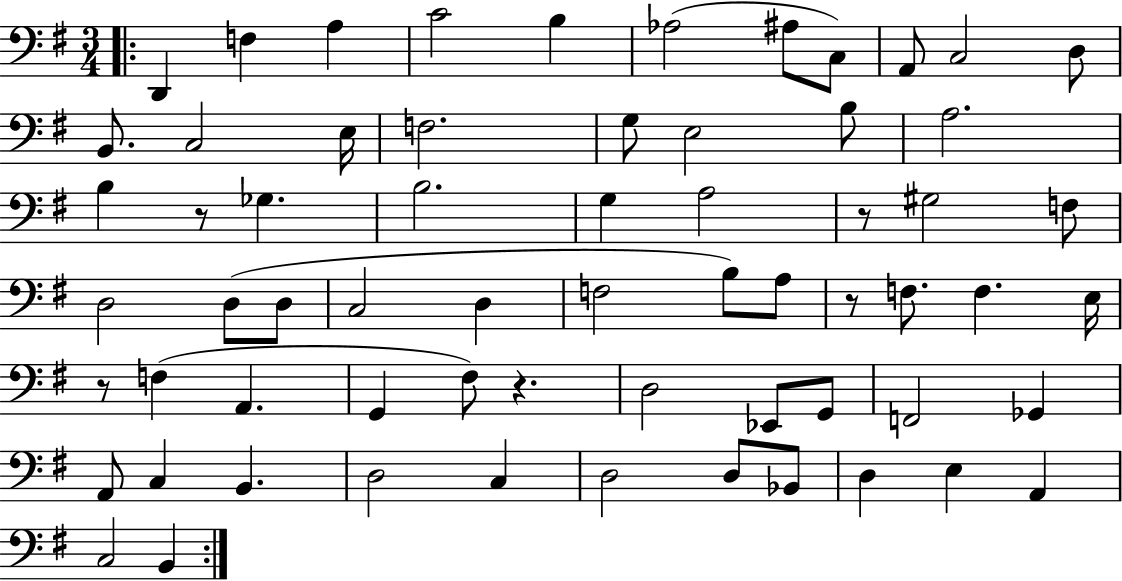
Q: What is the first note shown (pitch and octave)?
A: D2